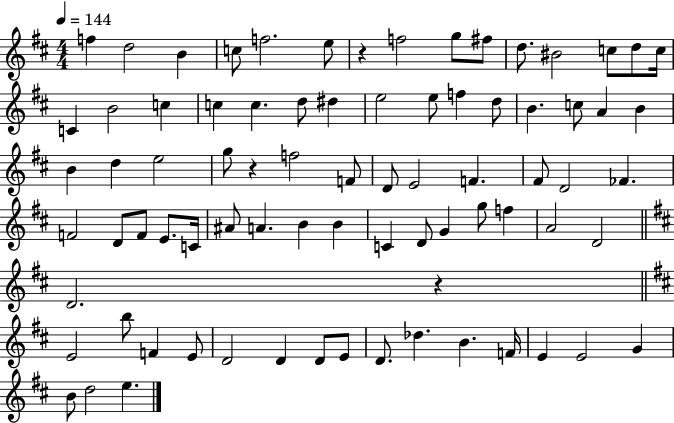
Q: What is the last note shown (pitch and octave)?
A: E5